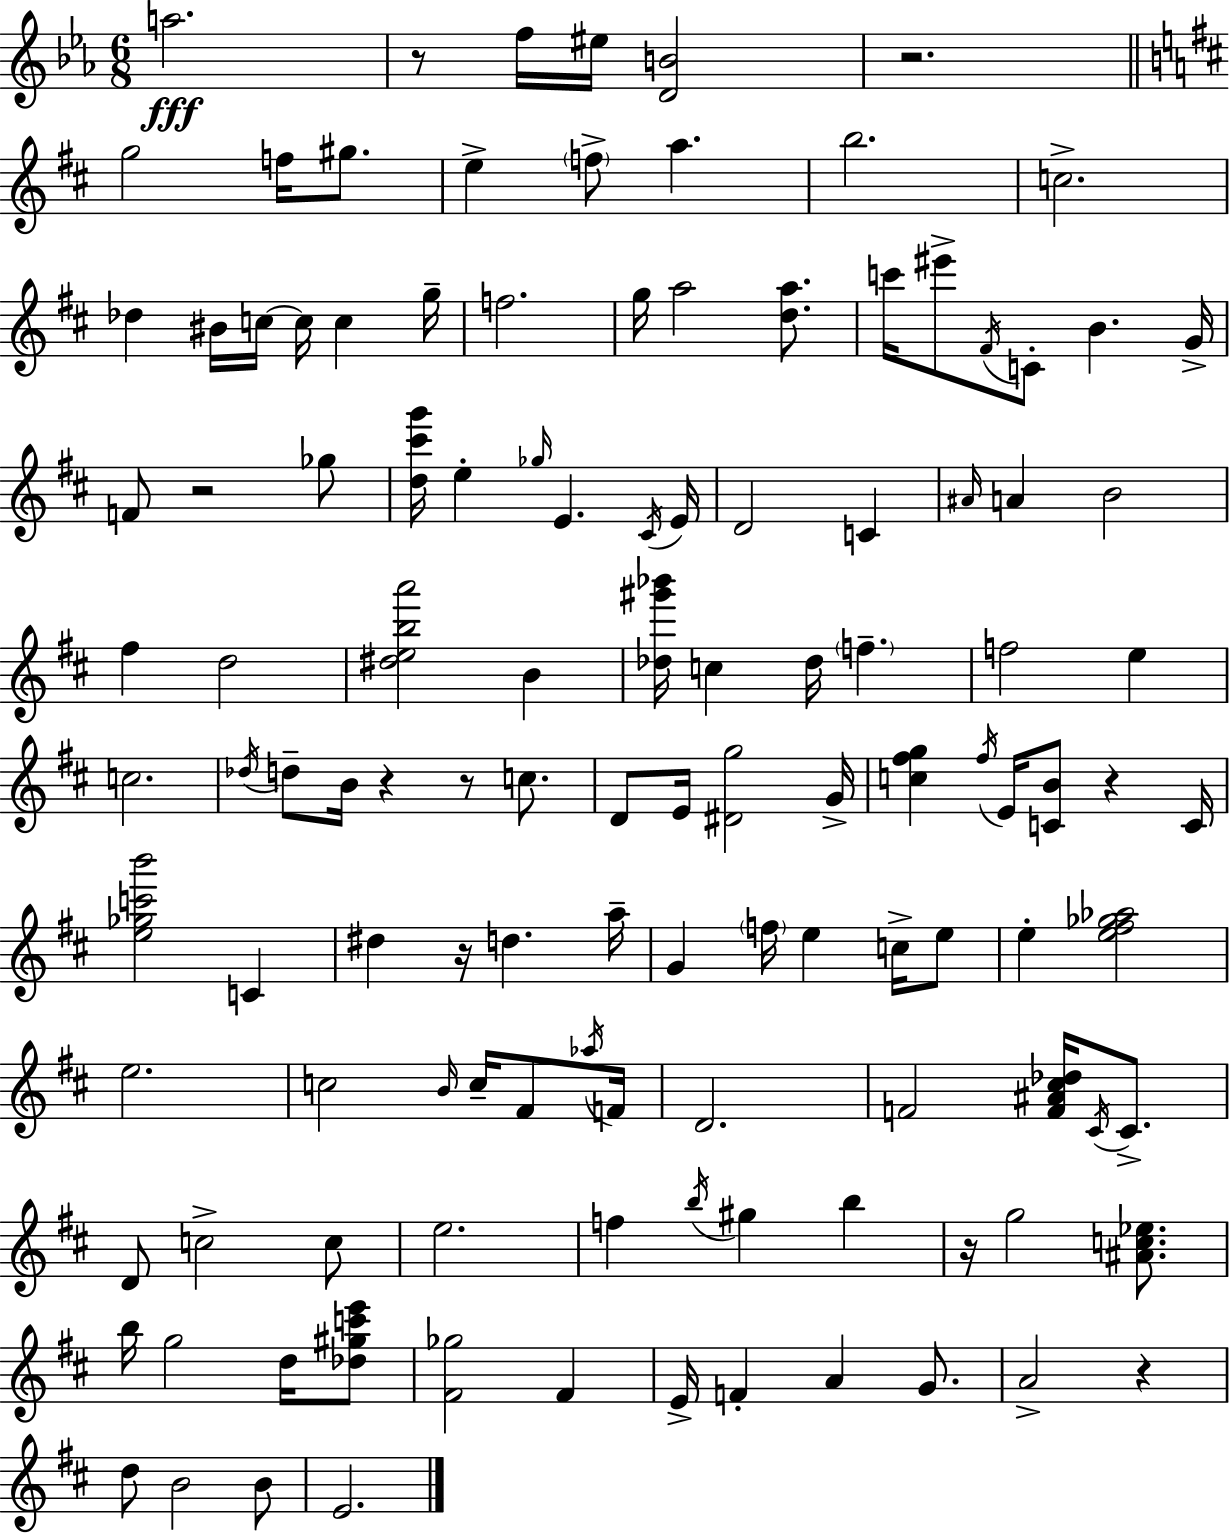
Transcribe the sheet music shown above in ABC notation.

X:1
T:
M:6/8
L:1/8
K:Eb
!fff!=a6 | z f/2 ^e/2 [D=B]4 | z6 ||
K:D
g4 =f/2 ^g3/2 | !accent!e2 !accent!=f a3 | b6 | !accent!=c6 |
_d2 ^B/2 =c/2- =c/2 =c2 !tenuto!g/2 | =f6 | g/2 a4 [da]3/2 | =c'/2 !accent!^e' {/F/2} .=C B3 !accent!G/2 |
=F z4 _g | [dc'g']/2 .e2 {_g/2} E3 {/C/2} E/2 | D4 =C2 | {^A/2} =A2 B4 |
f2 d4 | [^deba']4 B2 | [_d^g'_b']/2 =c2 _d/2 !tenuto!=f3 | =f4 e2 |
=c6 | {/_d/2} !tenuto!=d B/2 z2 z =c3/2 | D E/2 [^Dg]4 !accent!G/2 | [=cfg]2 {/f/2} E/2 [=CB] z2 =C/2 |
[e_g=c'b']4 =C2 | ^d2 z/2 =d3 !tenuto!a/2 | G2 =f/2 e2 !accent!=c/2 e | .e2 [ef_g_a]4 |
e6 | =c4 {B/2} !tenuto!=c/2 F {/_a/2} =F/2 | D6 | =F4 [=F^Ac_d]/2 {/C/2} !accent!C3/2 |
D !accent!=c4 =c | e6 | =f2 {/b/2} ^g2 b2 | z/2 g4 [^A=c_e]3/2 |
b/2 g4 d/2 [_d^g=c'e'] | [F_g]4 F2 | !accent!E/2 .=F2 A2 G3/2 | !accent!A4 z2 |
d B4 B | E6 |]